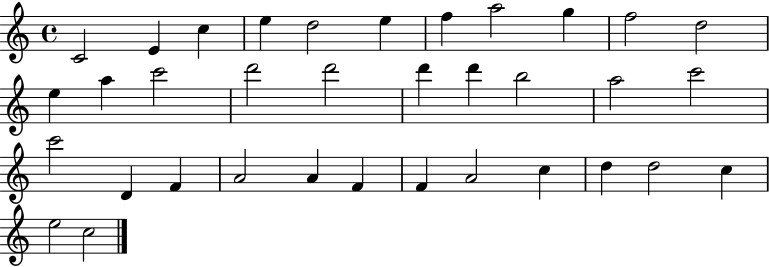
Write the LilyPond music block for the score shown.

{
  \clef treble
  \time 4/4
  \defaultTimeSignature
  \key c \major
  c'2 e'4 c''4 | e''4 d''2 e''4 | f''4 a''2 g''4 | f''2 d''2 | \break e''4 a''4 c'''2 | d'''2 d'''2 | d'''4 d'''4 b''2 | a''2 c'''2 | \break c'''2 d'4 f'4 | a'2 a'4 f'4 | f'4 a'2 c''4 | d''4 d''2 c''4 | \break e''2 c''2 | \bar "|."
}